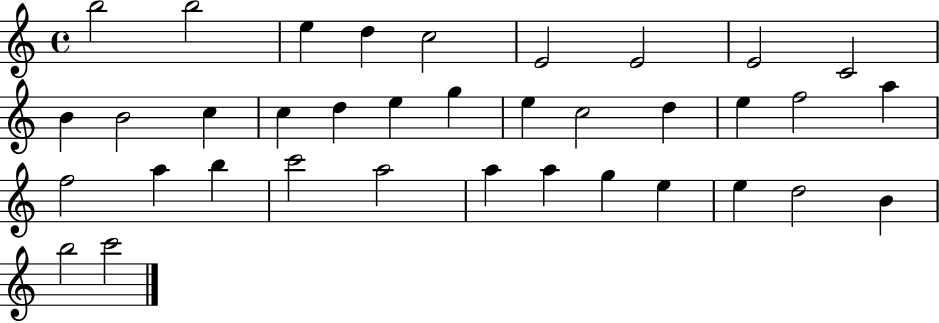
{
  \clef treble
  \time 4/4
  \defaultTimeSignature
  \key c \major
  b''2 b''2 | e''4 d''4 c''2 | e'2 e'2 | e'2 c'2 | \break b'4 b'2 c''4 | c''4 d''4 e''4 g''4 | e''4 c''2 d''4 | e''4 f''2 a''4 | \break f''2 a''4 b''4 | c'''2 a''2 | a''4 a''4 g''4 e''4 | e''4 d''2 b'4 | \break b''2 c'''2 | \bar "|."
}